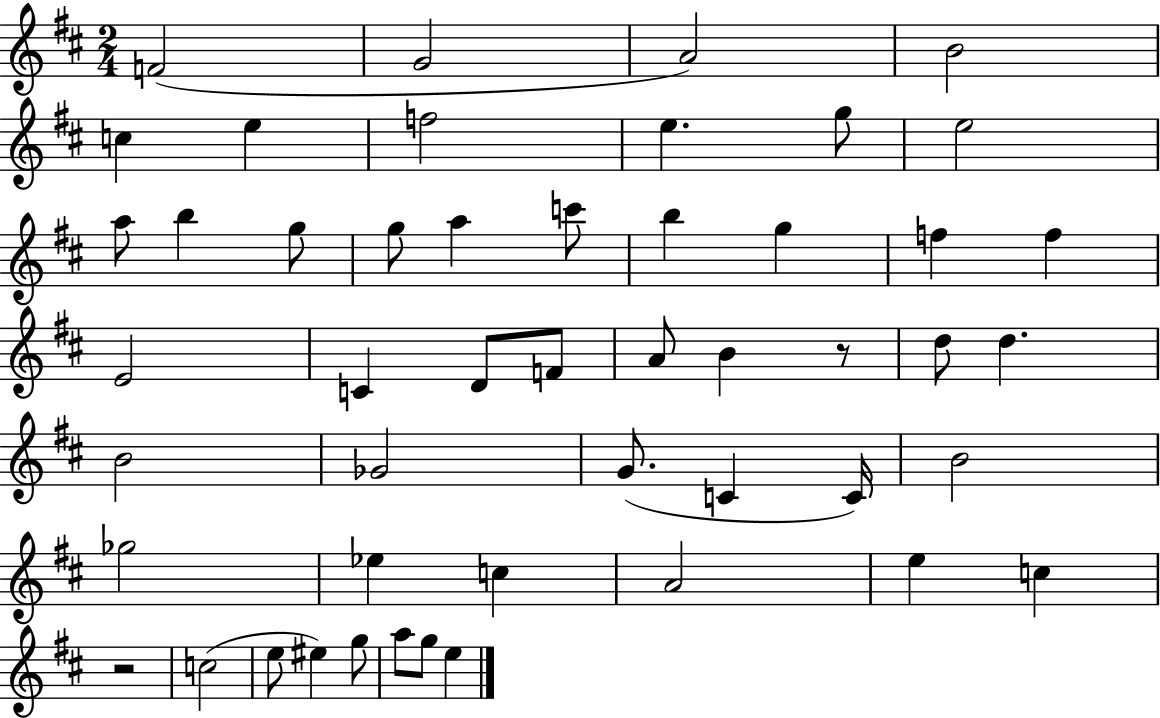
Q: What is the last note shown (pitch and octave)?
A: E5